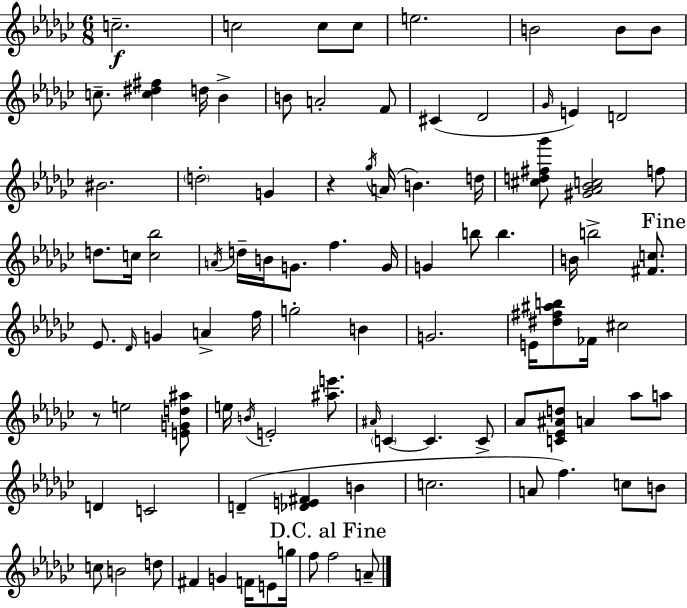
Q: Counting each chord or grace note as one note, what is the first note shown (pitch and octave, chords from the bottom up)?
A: C5